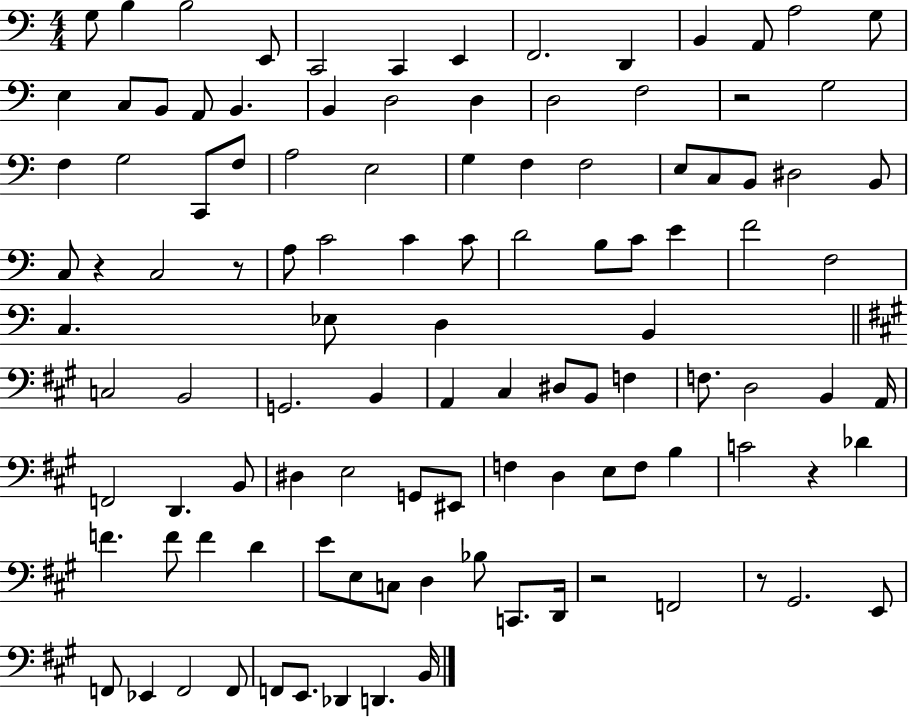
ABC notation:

X:1
T:
M:4/4
L:1/8
K:C clef=bass
G, B,2 B,4 E,, | C,,4 C,,2 E,,2 | F,,6 D,,2 | B,,2 A,, A,4 G, |
E,2 C, B,, A,, B,,3 | B,,2 D,4 D,2 | D,4 F,4 | z4 G,4 |
F,2 G,4 C,, F, | A,4 E,4 | G,2 F,2 F,4 | E, C, B,, ^D,4 B,, |
C, z2 C,4 z | A, C4 C2 C | D4 B, C E2 | F4 F,4 |
C,3 _E, D,2 B,,2 ||
K:A clef=bass
=C,4 B,,4 | =G,,6 B,,2 | A,,2 C,2 ^D, B,, =F,2 | =F,3/2 D,4 B,,2 A,,/2 |
=F,,4 D,,3 B,, | ^D,2 E,4 =G,, ^E,, | =F,2 D,2 E, =F, B,2 | =C4 z2 _D2 |
=F3 =F =F2 D2 | E E, =C, D,2 _B, =C,,3/2 D,,/2 | z4 =F,,4 | z G,,6 E,, |
=F,, _E,,2 =F,,4 =F,, | =F,, E,,3/2 _D,,2 =D,,3 B,,/2 |]